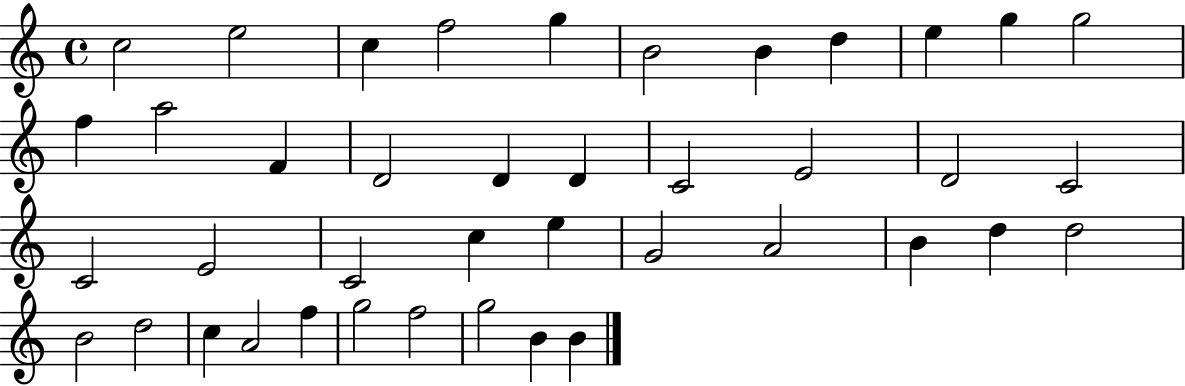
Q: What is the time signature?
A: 4/4